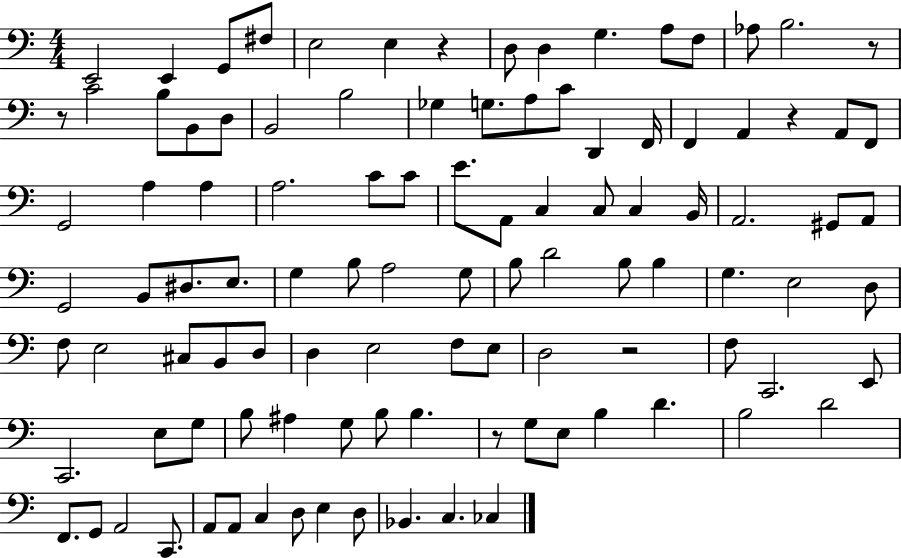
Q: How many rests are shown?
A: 6